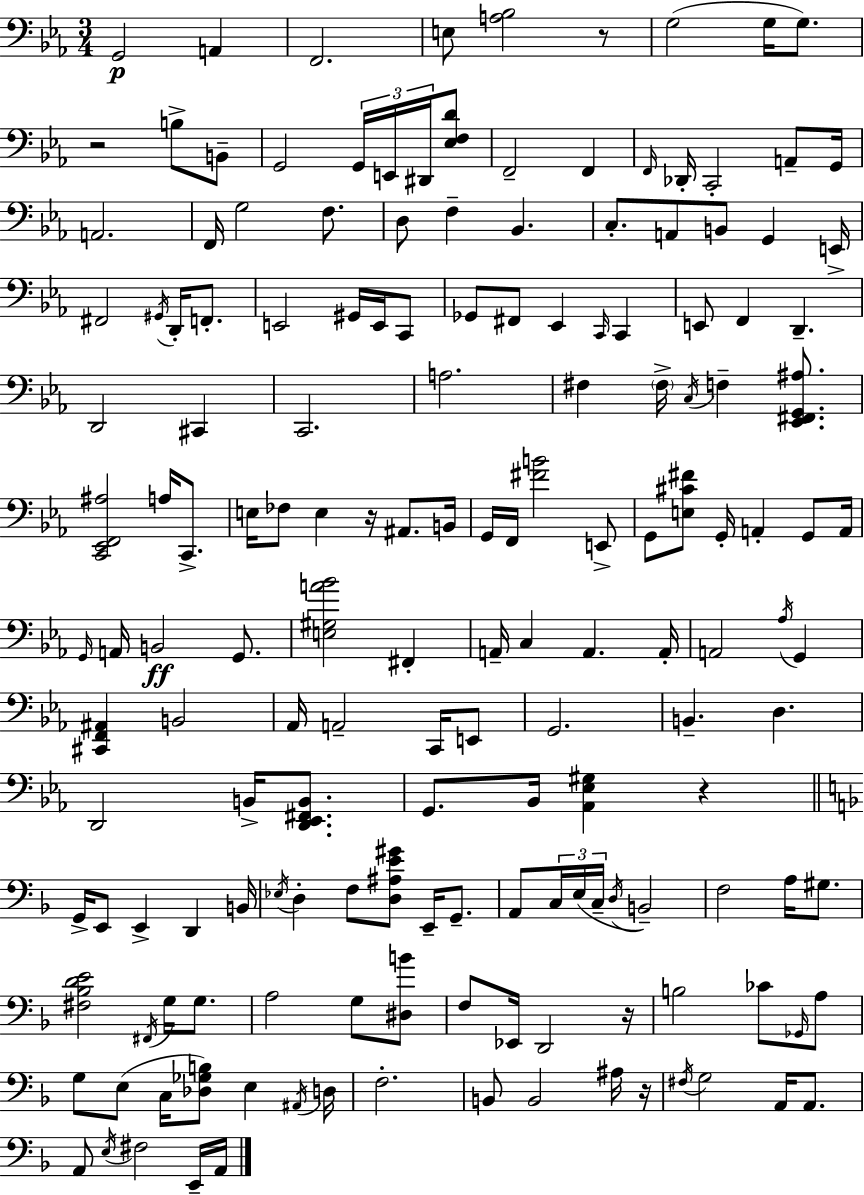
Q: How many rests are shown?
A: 6